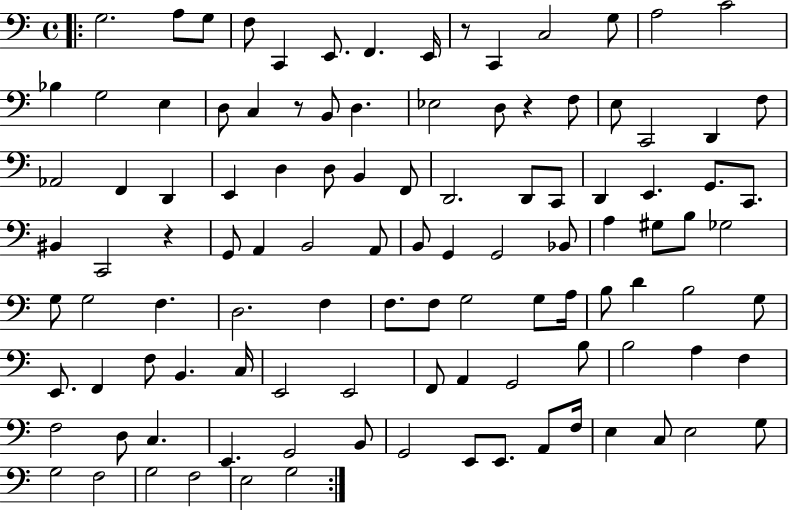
{
  \clef bass
  \time 4/4
  \defaultTimeSignature
  \key c \major
  \repeat volta 2 { \bar ".|:" g2. a8 g8 | f8 c,4 e,8. f,4. e,16 | r8 c,4 c2 g8 | a2 c'2 | \break bes4 g2 e4 | d8 c4 r8 b,8 d4. | ees2 d8 r4 f8 | e8 c,2 d,4 f8 | \break aes,2 f,4 d,4 | e,4 d4 d8 b,4 f,8 | d,2. d,8 c,8 | d,4 e,4. g,8. c,8. | \break bis,4 c,2 r4 | g,8 a,4 b,2 a,8 | b,8 g,4 g,2 bes,8 | a4 gis8 b8 ges2 | \break g8 g2 f4. | d2. f4 | f8. f8 g2 g8 a16 | b8 d'4 b2 g8 | \break e,8. f,4 f8 b,4. c16 | e,2 e,2 | f,8 a,4 g,2 b8 | b2 a4 f4 | \break f2 d8 c4. | e,4. g,2 b,8 | g,2 e,8 e,8. a,8 f16 | e4 c8 e2 g8 | \break g2 f2 | g2 f2 | e2 g2 | }
}